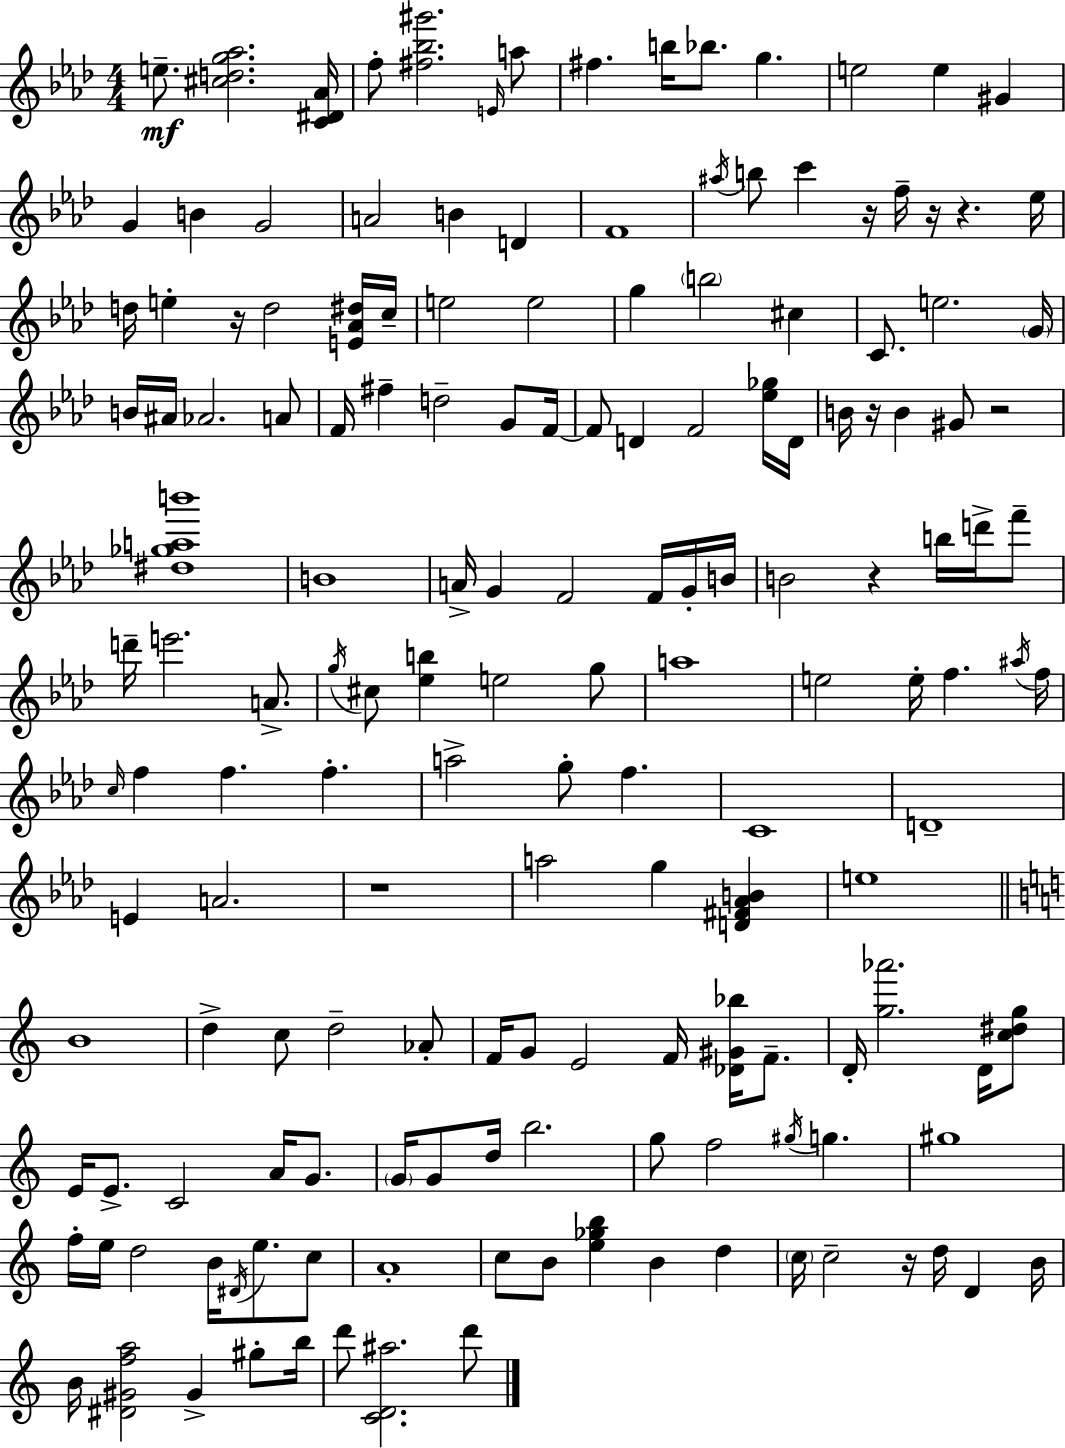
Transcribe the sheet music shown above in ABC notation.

X:1
T:
M:4/4
L:1/8
K:Ab
!mf!!tenuto!=e3/2 [^c=dga]6 [=C^DA]/2 | .f [^fb^g']6 {=E/2} =a | ^f3 =b/2 _b3/2 g3 | =e4 =e2 ^G2 |
G2 =B2 G4 | =A4 =B2 =D2 | F8 | {/^a/2} =b c'2 z/2 !tenuto!f/2 z/2 z3 e/2 |
=d/2 .=e2 z/2 =d4 [=EA^d]/2 !tenuto!c/2 | =e4 =e4 | g2 =b4 ^c2 | C3/2 =e6 G/2 |
=B/2 ^A/2 _A6 =A | F/2 !tenuto!^f2 !tenuto!=d4 G =F/2- | F =D2 F4 [e_g]/2 =D/2 | =B/2 z/2 =B2 ^G z4 |
[^d_g=a=b']8 | =B8 | !accent!=A/2 G2 F4 F/2 .G/2 =B/2 | =B4 z2 =b/2 !accent!=d'/2 !tenuto!f' |
!tenuto!=d'/2 =e'6 !accent!=A3/2 | {/g/2} ^c [e=b]2 =e4 g | =a8 | =e4 .=e/2 f3 {/^a/2} f/2 |
{c/2} f2 f3 .f3 | !accent!=a4 .g f3 | C8 | !tenuto!=D8 |
=E2 =A6 | z8 | =a4 g2 [=D^F_A=B]2 | =e8 ||
K:C
B8 | !accent!d2 c !tenuto!d4 ._A | F/2 G E4 F/2 [_D^G_b]/2 !tenuto!F3/2 | .D/2 [g_a']6 D/2 [c^dg] |
E/2 !accent!E3/2 C4 A/2 G3/2 | G/2 G d/2 b6 | g f4 {/^g/2} =g3 | ^g8 |
.f/2 e/2 d4 B/2 {/^D/2} e3/2 c | .A8 | c B [e_gb]2 B2 d2 | c/2 !tenuto!c4 z/2 d/2 D2 B/2 |
B/2 [^D^Gfa]4 !accent!^G2 .^g b/2 | d' [CD^a]6 d' |]